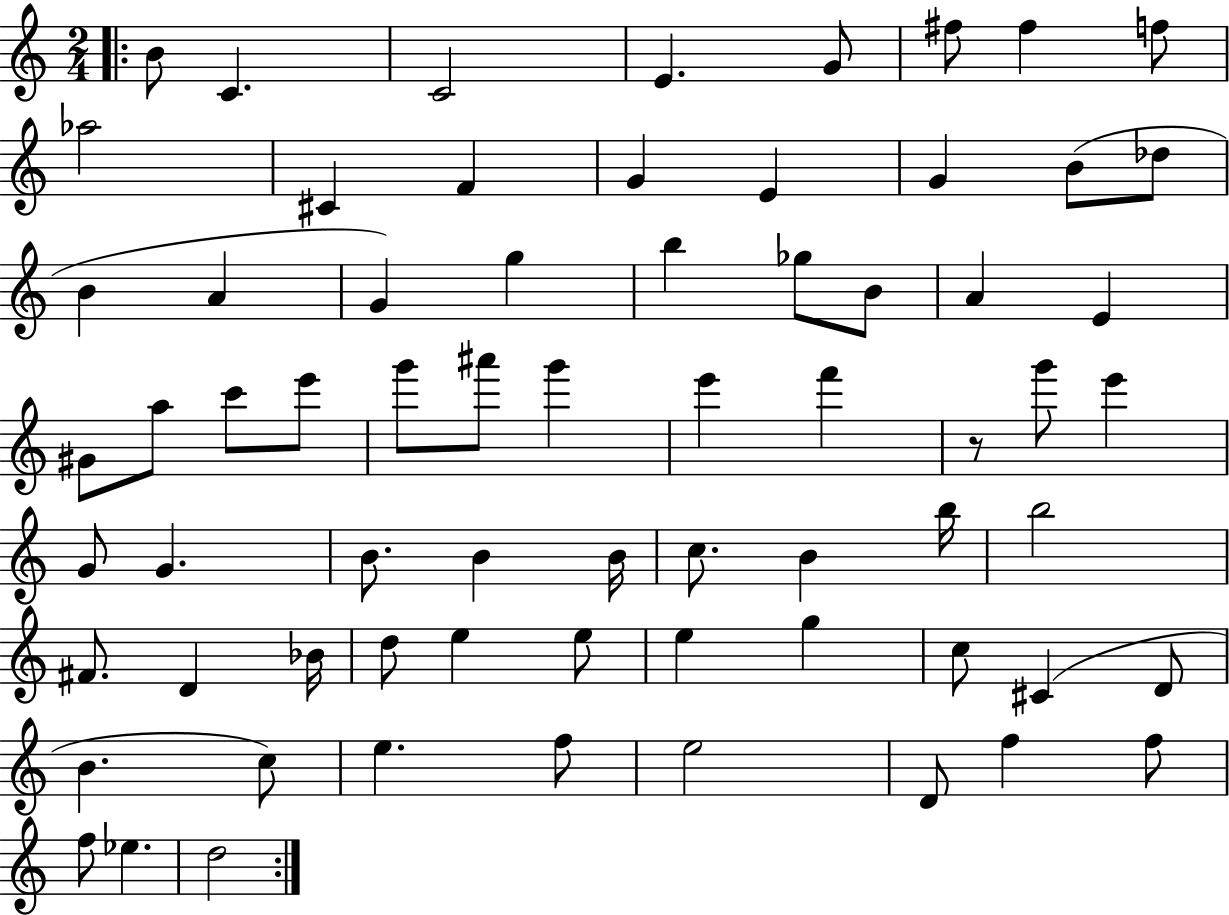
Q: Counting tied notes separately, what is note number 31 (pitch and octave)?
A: A#6